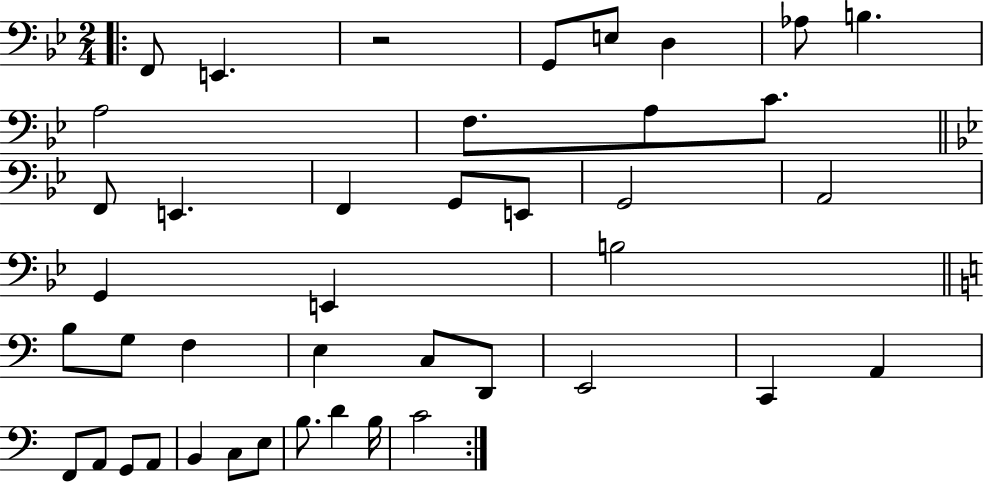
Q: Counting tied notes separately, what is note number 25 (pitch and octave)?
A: E3